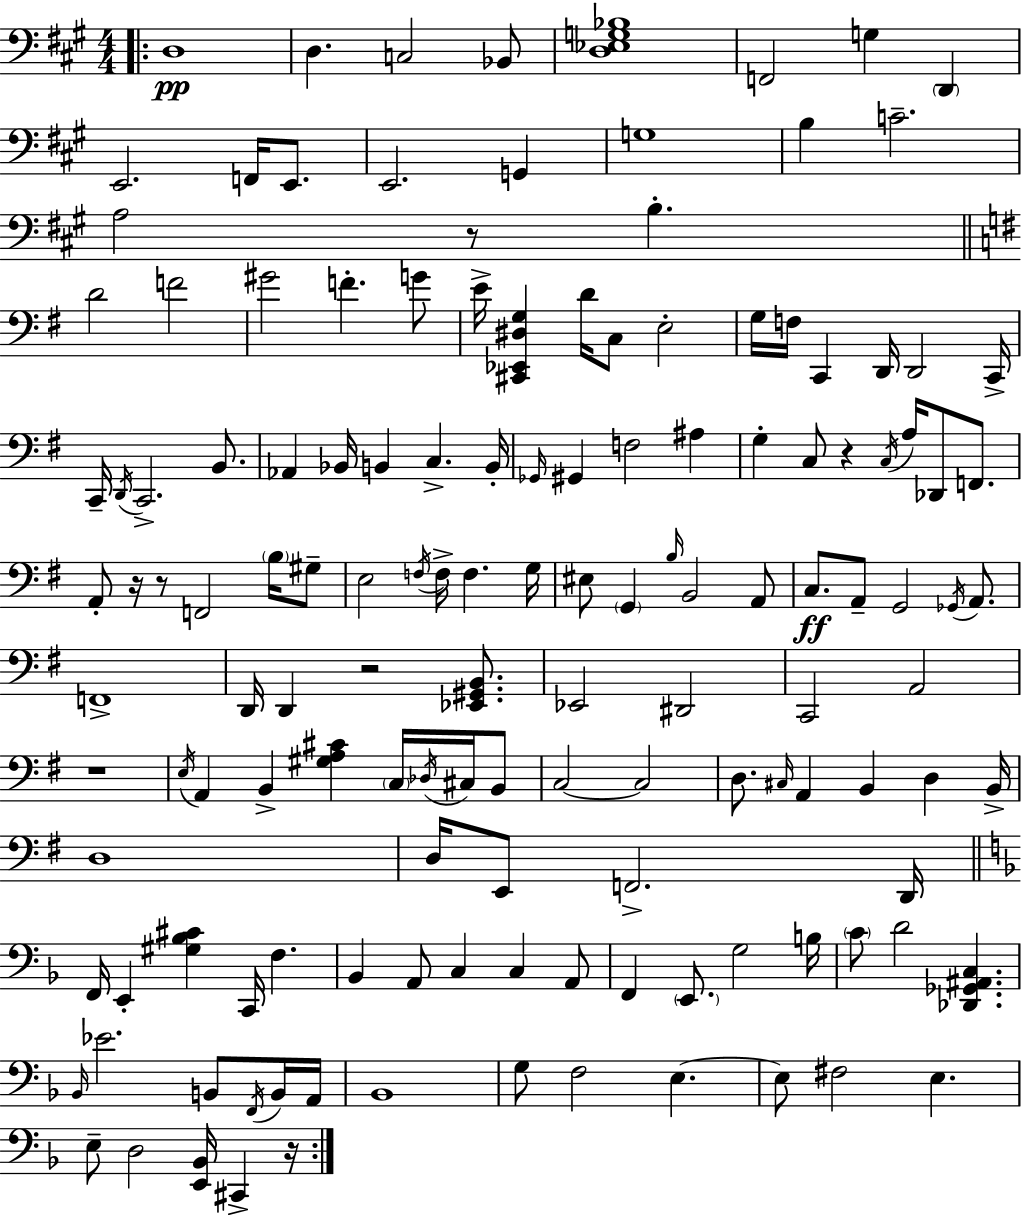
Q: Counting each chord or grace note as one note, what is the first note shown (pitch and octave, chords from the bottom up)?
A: D3